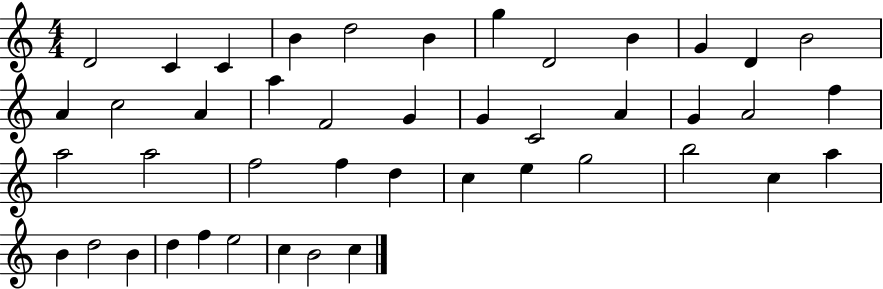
X:1
T:
M:4/4
L:1/8
K:C
D4 C2 C2 | B2 d4 B2 | g2 D4 B2 | G2 D2 B4 |
A2 c4 A2 | a2 F4 G2 | G2 C4 A2 | G2 A4 f2 |
a4 a4 | f4 f2 d2 | c2 e2 g4 | b4 c2 a2 |
B2 d4 B2 | d2 f2 e4 | c2 B4 c2 |]